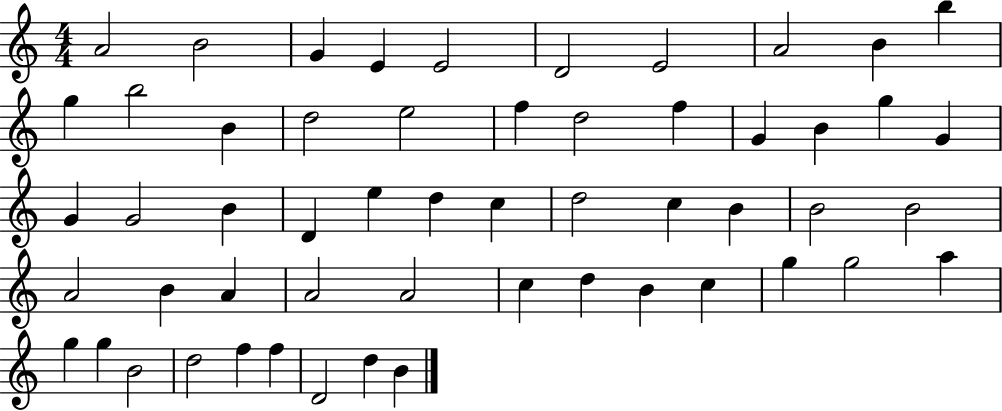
{
  \clef treble
  \numericTimeSignature
  \time 4/4
  \key c \major
  a'2 b'2 | g'4 e'4 e'2 | d'2 e'2 | a'2 b'4 b''4 | \break g''4 b''2 b'4 | d''2 e''2 | f''4 d''2 f''4 | g'4 b'4 g''4 g'4 | \break g'4 g'2 b'4 | d'4 e''4 d''4 c''4 | d''2 c''4 b'4 | b'2 b'2 | \break a'2 b'4 a'4 | a'2 a'2 | c''4 d''4 b'4 c''4 | g''4 g''2 a''4 | \break g''4 g''4 b'2 | d''2 f''4 f''4 | d'2 d''4 b'4 | \bar "|."
}